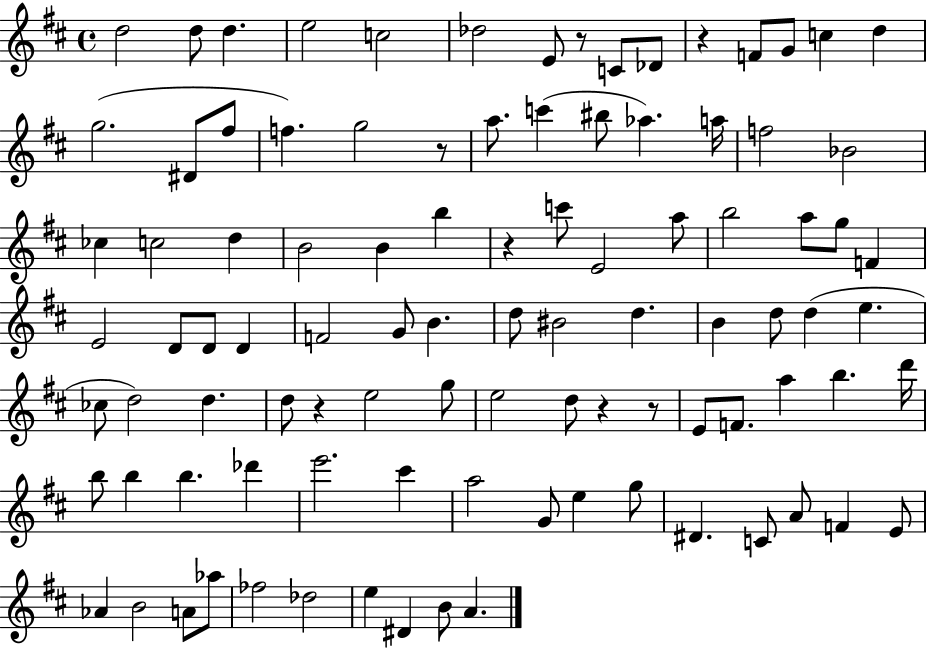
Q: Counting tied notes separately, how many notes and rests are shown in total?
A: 97